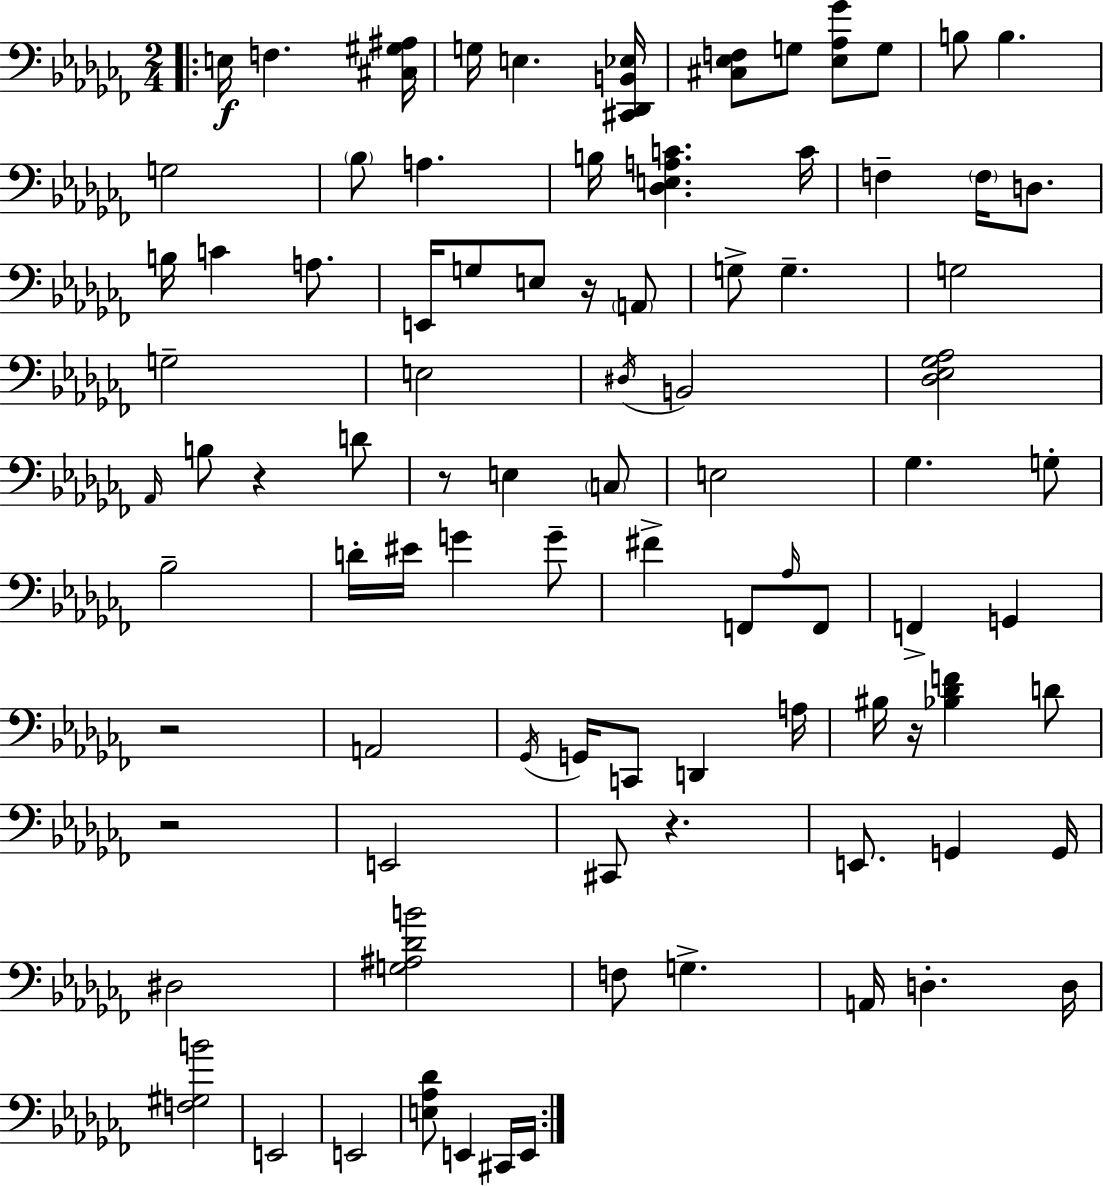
{
  \clef bass
  \numericTimeSignature
  \time 2/4
  \key aes \minor
  \repeat volta 2 { \bar ".|:" e16\f f4. <cis gis ais>16 | g16 e4. <cis, des, b, ees>16 | <cis ees f>8 g8 <ees aes ges'>8 g8 | b8 b4. | \break g2 | \parenthesize bes8 a4. | b16 <des e a c'>4. c'16 | f4-- \parenthesize f16 d8. | \break b16 c'4 a8. | e,16 g8 e8 r16 \parenthesize a,8 | g8-> g4.-- | g2 | \break g2-- | e2 | \acciaccatura { dis16 } b,2 | <des ees ges aes>2 | \break \grace { aes,16 } b8 r4 d'8 | r8 e4 \parenthesize c8 | e2 | ges4. g8-. | \break bes2-- | d'16-. eis'16 g'4 g'8-- | fis'4-> f,8 \grace { aes16 } f,8 | f,4-> g,4 | \break r2 | a,2 | \acciaccatura { ges,16 } g,16 c,8 d,4 a16 | bis16 r16 <bes des' f'>4 d'8 | \break r2 | e,2 | cis,8 r4. | e,8. g,4 g,16 | \break dis2 | <g ais des' b'>2 | f8 g4.-> | a,16 d4.-. d16 | \break <f gis b'>2 | e,2 | e,2 | <e aes des'>8 e,4 cis,16 e,16 | \break }
}